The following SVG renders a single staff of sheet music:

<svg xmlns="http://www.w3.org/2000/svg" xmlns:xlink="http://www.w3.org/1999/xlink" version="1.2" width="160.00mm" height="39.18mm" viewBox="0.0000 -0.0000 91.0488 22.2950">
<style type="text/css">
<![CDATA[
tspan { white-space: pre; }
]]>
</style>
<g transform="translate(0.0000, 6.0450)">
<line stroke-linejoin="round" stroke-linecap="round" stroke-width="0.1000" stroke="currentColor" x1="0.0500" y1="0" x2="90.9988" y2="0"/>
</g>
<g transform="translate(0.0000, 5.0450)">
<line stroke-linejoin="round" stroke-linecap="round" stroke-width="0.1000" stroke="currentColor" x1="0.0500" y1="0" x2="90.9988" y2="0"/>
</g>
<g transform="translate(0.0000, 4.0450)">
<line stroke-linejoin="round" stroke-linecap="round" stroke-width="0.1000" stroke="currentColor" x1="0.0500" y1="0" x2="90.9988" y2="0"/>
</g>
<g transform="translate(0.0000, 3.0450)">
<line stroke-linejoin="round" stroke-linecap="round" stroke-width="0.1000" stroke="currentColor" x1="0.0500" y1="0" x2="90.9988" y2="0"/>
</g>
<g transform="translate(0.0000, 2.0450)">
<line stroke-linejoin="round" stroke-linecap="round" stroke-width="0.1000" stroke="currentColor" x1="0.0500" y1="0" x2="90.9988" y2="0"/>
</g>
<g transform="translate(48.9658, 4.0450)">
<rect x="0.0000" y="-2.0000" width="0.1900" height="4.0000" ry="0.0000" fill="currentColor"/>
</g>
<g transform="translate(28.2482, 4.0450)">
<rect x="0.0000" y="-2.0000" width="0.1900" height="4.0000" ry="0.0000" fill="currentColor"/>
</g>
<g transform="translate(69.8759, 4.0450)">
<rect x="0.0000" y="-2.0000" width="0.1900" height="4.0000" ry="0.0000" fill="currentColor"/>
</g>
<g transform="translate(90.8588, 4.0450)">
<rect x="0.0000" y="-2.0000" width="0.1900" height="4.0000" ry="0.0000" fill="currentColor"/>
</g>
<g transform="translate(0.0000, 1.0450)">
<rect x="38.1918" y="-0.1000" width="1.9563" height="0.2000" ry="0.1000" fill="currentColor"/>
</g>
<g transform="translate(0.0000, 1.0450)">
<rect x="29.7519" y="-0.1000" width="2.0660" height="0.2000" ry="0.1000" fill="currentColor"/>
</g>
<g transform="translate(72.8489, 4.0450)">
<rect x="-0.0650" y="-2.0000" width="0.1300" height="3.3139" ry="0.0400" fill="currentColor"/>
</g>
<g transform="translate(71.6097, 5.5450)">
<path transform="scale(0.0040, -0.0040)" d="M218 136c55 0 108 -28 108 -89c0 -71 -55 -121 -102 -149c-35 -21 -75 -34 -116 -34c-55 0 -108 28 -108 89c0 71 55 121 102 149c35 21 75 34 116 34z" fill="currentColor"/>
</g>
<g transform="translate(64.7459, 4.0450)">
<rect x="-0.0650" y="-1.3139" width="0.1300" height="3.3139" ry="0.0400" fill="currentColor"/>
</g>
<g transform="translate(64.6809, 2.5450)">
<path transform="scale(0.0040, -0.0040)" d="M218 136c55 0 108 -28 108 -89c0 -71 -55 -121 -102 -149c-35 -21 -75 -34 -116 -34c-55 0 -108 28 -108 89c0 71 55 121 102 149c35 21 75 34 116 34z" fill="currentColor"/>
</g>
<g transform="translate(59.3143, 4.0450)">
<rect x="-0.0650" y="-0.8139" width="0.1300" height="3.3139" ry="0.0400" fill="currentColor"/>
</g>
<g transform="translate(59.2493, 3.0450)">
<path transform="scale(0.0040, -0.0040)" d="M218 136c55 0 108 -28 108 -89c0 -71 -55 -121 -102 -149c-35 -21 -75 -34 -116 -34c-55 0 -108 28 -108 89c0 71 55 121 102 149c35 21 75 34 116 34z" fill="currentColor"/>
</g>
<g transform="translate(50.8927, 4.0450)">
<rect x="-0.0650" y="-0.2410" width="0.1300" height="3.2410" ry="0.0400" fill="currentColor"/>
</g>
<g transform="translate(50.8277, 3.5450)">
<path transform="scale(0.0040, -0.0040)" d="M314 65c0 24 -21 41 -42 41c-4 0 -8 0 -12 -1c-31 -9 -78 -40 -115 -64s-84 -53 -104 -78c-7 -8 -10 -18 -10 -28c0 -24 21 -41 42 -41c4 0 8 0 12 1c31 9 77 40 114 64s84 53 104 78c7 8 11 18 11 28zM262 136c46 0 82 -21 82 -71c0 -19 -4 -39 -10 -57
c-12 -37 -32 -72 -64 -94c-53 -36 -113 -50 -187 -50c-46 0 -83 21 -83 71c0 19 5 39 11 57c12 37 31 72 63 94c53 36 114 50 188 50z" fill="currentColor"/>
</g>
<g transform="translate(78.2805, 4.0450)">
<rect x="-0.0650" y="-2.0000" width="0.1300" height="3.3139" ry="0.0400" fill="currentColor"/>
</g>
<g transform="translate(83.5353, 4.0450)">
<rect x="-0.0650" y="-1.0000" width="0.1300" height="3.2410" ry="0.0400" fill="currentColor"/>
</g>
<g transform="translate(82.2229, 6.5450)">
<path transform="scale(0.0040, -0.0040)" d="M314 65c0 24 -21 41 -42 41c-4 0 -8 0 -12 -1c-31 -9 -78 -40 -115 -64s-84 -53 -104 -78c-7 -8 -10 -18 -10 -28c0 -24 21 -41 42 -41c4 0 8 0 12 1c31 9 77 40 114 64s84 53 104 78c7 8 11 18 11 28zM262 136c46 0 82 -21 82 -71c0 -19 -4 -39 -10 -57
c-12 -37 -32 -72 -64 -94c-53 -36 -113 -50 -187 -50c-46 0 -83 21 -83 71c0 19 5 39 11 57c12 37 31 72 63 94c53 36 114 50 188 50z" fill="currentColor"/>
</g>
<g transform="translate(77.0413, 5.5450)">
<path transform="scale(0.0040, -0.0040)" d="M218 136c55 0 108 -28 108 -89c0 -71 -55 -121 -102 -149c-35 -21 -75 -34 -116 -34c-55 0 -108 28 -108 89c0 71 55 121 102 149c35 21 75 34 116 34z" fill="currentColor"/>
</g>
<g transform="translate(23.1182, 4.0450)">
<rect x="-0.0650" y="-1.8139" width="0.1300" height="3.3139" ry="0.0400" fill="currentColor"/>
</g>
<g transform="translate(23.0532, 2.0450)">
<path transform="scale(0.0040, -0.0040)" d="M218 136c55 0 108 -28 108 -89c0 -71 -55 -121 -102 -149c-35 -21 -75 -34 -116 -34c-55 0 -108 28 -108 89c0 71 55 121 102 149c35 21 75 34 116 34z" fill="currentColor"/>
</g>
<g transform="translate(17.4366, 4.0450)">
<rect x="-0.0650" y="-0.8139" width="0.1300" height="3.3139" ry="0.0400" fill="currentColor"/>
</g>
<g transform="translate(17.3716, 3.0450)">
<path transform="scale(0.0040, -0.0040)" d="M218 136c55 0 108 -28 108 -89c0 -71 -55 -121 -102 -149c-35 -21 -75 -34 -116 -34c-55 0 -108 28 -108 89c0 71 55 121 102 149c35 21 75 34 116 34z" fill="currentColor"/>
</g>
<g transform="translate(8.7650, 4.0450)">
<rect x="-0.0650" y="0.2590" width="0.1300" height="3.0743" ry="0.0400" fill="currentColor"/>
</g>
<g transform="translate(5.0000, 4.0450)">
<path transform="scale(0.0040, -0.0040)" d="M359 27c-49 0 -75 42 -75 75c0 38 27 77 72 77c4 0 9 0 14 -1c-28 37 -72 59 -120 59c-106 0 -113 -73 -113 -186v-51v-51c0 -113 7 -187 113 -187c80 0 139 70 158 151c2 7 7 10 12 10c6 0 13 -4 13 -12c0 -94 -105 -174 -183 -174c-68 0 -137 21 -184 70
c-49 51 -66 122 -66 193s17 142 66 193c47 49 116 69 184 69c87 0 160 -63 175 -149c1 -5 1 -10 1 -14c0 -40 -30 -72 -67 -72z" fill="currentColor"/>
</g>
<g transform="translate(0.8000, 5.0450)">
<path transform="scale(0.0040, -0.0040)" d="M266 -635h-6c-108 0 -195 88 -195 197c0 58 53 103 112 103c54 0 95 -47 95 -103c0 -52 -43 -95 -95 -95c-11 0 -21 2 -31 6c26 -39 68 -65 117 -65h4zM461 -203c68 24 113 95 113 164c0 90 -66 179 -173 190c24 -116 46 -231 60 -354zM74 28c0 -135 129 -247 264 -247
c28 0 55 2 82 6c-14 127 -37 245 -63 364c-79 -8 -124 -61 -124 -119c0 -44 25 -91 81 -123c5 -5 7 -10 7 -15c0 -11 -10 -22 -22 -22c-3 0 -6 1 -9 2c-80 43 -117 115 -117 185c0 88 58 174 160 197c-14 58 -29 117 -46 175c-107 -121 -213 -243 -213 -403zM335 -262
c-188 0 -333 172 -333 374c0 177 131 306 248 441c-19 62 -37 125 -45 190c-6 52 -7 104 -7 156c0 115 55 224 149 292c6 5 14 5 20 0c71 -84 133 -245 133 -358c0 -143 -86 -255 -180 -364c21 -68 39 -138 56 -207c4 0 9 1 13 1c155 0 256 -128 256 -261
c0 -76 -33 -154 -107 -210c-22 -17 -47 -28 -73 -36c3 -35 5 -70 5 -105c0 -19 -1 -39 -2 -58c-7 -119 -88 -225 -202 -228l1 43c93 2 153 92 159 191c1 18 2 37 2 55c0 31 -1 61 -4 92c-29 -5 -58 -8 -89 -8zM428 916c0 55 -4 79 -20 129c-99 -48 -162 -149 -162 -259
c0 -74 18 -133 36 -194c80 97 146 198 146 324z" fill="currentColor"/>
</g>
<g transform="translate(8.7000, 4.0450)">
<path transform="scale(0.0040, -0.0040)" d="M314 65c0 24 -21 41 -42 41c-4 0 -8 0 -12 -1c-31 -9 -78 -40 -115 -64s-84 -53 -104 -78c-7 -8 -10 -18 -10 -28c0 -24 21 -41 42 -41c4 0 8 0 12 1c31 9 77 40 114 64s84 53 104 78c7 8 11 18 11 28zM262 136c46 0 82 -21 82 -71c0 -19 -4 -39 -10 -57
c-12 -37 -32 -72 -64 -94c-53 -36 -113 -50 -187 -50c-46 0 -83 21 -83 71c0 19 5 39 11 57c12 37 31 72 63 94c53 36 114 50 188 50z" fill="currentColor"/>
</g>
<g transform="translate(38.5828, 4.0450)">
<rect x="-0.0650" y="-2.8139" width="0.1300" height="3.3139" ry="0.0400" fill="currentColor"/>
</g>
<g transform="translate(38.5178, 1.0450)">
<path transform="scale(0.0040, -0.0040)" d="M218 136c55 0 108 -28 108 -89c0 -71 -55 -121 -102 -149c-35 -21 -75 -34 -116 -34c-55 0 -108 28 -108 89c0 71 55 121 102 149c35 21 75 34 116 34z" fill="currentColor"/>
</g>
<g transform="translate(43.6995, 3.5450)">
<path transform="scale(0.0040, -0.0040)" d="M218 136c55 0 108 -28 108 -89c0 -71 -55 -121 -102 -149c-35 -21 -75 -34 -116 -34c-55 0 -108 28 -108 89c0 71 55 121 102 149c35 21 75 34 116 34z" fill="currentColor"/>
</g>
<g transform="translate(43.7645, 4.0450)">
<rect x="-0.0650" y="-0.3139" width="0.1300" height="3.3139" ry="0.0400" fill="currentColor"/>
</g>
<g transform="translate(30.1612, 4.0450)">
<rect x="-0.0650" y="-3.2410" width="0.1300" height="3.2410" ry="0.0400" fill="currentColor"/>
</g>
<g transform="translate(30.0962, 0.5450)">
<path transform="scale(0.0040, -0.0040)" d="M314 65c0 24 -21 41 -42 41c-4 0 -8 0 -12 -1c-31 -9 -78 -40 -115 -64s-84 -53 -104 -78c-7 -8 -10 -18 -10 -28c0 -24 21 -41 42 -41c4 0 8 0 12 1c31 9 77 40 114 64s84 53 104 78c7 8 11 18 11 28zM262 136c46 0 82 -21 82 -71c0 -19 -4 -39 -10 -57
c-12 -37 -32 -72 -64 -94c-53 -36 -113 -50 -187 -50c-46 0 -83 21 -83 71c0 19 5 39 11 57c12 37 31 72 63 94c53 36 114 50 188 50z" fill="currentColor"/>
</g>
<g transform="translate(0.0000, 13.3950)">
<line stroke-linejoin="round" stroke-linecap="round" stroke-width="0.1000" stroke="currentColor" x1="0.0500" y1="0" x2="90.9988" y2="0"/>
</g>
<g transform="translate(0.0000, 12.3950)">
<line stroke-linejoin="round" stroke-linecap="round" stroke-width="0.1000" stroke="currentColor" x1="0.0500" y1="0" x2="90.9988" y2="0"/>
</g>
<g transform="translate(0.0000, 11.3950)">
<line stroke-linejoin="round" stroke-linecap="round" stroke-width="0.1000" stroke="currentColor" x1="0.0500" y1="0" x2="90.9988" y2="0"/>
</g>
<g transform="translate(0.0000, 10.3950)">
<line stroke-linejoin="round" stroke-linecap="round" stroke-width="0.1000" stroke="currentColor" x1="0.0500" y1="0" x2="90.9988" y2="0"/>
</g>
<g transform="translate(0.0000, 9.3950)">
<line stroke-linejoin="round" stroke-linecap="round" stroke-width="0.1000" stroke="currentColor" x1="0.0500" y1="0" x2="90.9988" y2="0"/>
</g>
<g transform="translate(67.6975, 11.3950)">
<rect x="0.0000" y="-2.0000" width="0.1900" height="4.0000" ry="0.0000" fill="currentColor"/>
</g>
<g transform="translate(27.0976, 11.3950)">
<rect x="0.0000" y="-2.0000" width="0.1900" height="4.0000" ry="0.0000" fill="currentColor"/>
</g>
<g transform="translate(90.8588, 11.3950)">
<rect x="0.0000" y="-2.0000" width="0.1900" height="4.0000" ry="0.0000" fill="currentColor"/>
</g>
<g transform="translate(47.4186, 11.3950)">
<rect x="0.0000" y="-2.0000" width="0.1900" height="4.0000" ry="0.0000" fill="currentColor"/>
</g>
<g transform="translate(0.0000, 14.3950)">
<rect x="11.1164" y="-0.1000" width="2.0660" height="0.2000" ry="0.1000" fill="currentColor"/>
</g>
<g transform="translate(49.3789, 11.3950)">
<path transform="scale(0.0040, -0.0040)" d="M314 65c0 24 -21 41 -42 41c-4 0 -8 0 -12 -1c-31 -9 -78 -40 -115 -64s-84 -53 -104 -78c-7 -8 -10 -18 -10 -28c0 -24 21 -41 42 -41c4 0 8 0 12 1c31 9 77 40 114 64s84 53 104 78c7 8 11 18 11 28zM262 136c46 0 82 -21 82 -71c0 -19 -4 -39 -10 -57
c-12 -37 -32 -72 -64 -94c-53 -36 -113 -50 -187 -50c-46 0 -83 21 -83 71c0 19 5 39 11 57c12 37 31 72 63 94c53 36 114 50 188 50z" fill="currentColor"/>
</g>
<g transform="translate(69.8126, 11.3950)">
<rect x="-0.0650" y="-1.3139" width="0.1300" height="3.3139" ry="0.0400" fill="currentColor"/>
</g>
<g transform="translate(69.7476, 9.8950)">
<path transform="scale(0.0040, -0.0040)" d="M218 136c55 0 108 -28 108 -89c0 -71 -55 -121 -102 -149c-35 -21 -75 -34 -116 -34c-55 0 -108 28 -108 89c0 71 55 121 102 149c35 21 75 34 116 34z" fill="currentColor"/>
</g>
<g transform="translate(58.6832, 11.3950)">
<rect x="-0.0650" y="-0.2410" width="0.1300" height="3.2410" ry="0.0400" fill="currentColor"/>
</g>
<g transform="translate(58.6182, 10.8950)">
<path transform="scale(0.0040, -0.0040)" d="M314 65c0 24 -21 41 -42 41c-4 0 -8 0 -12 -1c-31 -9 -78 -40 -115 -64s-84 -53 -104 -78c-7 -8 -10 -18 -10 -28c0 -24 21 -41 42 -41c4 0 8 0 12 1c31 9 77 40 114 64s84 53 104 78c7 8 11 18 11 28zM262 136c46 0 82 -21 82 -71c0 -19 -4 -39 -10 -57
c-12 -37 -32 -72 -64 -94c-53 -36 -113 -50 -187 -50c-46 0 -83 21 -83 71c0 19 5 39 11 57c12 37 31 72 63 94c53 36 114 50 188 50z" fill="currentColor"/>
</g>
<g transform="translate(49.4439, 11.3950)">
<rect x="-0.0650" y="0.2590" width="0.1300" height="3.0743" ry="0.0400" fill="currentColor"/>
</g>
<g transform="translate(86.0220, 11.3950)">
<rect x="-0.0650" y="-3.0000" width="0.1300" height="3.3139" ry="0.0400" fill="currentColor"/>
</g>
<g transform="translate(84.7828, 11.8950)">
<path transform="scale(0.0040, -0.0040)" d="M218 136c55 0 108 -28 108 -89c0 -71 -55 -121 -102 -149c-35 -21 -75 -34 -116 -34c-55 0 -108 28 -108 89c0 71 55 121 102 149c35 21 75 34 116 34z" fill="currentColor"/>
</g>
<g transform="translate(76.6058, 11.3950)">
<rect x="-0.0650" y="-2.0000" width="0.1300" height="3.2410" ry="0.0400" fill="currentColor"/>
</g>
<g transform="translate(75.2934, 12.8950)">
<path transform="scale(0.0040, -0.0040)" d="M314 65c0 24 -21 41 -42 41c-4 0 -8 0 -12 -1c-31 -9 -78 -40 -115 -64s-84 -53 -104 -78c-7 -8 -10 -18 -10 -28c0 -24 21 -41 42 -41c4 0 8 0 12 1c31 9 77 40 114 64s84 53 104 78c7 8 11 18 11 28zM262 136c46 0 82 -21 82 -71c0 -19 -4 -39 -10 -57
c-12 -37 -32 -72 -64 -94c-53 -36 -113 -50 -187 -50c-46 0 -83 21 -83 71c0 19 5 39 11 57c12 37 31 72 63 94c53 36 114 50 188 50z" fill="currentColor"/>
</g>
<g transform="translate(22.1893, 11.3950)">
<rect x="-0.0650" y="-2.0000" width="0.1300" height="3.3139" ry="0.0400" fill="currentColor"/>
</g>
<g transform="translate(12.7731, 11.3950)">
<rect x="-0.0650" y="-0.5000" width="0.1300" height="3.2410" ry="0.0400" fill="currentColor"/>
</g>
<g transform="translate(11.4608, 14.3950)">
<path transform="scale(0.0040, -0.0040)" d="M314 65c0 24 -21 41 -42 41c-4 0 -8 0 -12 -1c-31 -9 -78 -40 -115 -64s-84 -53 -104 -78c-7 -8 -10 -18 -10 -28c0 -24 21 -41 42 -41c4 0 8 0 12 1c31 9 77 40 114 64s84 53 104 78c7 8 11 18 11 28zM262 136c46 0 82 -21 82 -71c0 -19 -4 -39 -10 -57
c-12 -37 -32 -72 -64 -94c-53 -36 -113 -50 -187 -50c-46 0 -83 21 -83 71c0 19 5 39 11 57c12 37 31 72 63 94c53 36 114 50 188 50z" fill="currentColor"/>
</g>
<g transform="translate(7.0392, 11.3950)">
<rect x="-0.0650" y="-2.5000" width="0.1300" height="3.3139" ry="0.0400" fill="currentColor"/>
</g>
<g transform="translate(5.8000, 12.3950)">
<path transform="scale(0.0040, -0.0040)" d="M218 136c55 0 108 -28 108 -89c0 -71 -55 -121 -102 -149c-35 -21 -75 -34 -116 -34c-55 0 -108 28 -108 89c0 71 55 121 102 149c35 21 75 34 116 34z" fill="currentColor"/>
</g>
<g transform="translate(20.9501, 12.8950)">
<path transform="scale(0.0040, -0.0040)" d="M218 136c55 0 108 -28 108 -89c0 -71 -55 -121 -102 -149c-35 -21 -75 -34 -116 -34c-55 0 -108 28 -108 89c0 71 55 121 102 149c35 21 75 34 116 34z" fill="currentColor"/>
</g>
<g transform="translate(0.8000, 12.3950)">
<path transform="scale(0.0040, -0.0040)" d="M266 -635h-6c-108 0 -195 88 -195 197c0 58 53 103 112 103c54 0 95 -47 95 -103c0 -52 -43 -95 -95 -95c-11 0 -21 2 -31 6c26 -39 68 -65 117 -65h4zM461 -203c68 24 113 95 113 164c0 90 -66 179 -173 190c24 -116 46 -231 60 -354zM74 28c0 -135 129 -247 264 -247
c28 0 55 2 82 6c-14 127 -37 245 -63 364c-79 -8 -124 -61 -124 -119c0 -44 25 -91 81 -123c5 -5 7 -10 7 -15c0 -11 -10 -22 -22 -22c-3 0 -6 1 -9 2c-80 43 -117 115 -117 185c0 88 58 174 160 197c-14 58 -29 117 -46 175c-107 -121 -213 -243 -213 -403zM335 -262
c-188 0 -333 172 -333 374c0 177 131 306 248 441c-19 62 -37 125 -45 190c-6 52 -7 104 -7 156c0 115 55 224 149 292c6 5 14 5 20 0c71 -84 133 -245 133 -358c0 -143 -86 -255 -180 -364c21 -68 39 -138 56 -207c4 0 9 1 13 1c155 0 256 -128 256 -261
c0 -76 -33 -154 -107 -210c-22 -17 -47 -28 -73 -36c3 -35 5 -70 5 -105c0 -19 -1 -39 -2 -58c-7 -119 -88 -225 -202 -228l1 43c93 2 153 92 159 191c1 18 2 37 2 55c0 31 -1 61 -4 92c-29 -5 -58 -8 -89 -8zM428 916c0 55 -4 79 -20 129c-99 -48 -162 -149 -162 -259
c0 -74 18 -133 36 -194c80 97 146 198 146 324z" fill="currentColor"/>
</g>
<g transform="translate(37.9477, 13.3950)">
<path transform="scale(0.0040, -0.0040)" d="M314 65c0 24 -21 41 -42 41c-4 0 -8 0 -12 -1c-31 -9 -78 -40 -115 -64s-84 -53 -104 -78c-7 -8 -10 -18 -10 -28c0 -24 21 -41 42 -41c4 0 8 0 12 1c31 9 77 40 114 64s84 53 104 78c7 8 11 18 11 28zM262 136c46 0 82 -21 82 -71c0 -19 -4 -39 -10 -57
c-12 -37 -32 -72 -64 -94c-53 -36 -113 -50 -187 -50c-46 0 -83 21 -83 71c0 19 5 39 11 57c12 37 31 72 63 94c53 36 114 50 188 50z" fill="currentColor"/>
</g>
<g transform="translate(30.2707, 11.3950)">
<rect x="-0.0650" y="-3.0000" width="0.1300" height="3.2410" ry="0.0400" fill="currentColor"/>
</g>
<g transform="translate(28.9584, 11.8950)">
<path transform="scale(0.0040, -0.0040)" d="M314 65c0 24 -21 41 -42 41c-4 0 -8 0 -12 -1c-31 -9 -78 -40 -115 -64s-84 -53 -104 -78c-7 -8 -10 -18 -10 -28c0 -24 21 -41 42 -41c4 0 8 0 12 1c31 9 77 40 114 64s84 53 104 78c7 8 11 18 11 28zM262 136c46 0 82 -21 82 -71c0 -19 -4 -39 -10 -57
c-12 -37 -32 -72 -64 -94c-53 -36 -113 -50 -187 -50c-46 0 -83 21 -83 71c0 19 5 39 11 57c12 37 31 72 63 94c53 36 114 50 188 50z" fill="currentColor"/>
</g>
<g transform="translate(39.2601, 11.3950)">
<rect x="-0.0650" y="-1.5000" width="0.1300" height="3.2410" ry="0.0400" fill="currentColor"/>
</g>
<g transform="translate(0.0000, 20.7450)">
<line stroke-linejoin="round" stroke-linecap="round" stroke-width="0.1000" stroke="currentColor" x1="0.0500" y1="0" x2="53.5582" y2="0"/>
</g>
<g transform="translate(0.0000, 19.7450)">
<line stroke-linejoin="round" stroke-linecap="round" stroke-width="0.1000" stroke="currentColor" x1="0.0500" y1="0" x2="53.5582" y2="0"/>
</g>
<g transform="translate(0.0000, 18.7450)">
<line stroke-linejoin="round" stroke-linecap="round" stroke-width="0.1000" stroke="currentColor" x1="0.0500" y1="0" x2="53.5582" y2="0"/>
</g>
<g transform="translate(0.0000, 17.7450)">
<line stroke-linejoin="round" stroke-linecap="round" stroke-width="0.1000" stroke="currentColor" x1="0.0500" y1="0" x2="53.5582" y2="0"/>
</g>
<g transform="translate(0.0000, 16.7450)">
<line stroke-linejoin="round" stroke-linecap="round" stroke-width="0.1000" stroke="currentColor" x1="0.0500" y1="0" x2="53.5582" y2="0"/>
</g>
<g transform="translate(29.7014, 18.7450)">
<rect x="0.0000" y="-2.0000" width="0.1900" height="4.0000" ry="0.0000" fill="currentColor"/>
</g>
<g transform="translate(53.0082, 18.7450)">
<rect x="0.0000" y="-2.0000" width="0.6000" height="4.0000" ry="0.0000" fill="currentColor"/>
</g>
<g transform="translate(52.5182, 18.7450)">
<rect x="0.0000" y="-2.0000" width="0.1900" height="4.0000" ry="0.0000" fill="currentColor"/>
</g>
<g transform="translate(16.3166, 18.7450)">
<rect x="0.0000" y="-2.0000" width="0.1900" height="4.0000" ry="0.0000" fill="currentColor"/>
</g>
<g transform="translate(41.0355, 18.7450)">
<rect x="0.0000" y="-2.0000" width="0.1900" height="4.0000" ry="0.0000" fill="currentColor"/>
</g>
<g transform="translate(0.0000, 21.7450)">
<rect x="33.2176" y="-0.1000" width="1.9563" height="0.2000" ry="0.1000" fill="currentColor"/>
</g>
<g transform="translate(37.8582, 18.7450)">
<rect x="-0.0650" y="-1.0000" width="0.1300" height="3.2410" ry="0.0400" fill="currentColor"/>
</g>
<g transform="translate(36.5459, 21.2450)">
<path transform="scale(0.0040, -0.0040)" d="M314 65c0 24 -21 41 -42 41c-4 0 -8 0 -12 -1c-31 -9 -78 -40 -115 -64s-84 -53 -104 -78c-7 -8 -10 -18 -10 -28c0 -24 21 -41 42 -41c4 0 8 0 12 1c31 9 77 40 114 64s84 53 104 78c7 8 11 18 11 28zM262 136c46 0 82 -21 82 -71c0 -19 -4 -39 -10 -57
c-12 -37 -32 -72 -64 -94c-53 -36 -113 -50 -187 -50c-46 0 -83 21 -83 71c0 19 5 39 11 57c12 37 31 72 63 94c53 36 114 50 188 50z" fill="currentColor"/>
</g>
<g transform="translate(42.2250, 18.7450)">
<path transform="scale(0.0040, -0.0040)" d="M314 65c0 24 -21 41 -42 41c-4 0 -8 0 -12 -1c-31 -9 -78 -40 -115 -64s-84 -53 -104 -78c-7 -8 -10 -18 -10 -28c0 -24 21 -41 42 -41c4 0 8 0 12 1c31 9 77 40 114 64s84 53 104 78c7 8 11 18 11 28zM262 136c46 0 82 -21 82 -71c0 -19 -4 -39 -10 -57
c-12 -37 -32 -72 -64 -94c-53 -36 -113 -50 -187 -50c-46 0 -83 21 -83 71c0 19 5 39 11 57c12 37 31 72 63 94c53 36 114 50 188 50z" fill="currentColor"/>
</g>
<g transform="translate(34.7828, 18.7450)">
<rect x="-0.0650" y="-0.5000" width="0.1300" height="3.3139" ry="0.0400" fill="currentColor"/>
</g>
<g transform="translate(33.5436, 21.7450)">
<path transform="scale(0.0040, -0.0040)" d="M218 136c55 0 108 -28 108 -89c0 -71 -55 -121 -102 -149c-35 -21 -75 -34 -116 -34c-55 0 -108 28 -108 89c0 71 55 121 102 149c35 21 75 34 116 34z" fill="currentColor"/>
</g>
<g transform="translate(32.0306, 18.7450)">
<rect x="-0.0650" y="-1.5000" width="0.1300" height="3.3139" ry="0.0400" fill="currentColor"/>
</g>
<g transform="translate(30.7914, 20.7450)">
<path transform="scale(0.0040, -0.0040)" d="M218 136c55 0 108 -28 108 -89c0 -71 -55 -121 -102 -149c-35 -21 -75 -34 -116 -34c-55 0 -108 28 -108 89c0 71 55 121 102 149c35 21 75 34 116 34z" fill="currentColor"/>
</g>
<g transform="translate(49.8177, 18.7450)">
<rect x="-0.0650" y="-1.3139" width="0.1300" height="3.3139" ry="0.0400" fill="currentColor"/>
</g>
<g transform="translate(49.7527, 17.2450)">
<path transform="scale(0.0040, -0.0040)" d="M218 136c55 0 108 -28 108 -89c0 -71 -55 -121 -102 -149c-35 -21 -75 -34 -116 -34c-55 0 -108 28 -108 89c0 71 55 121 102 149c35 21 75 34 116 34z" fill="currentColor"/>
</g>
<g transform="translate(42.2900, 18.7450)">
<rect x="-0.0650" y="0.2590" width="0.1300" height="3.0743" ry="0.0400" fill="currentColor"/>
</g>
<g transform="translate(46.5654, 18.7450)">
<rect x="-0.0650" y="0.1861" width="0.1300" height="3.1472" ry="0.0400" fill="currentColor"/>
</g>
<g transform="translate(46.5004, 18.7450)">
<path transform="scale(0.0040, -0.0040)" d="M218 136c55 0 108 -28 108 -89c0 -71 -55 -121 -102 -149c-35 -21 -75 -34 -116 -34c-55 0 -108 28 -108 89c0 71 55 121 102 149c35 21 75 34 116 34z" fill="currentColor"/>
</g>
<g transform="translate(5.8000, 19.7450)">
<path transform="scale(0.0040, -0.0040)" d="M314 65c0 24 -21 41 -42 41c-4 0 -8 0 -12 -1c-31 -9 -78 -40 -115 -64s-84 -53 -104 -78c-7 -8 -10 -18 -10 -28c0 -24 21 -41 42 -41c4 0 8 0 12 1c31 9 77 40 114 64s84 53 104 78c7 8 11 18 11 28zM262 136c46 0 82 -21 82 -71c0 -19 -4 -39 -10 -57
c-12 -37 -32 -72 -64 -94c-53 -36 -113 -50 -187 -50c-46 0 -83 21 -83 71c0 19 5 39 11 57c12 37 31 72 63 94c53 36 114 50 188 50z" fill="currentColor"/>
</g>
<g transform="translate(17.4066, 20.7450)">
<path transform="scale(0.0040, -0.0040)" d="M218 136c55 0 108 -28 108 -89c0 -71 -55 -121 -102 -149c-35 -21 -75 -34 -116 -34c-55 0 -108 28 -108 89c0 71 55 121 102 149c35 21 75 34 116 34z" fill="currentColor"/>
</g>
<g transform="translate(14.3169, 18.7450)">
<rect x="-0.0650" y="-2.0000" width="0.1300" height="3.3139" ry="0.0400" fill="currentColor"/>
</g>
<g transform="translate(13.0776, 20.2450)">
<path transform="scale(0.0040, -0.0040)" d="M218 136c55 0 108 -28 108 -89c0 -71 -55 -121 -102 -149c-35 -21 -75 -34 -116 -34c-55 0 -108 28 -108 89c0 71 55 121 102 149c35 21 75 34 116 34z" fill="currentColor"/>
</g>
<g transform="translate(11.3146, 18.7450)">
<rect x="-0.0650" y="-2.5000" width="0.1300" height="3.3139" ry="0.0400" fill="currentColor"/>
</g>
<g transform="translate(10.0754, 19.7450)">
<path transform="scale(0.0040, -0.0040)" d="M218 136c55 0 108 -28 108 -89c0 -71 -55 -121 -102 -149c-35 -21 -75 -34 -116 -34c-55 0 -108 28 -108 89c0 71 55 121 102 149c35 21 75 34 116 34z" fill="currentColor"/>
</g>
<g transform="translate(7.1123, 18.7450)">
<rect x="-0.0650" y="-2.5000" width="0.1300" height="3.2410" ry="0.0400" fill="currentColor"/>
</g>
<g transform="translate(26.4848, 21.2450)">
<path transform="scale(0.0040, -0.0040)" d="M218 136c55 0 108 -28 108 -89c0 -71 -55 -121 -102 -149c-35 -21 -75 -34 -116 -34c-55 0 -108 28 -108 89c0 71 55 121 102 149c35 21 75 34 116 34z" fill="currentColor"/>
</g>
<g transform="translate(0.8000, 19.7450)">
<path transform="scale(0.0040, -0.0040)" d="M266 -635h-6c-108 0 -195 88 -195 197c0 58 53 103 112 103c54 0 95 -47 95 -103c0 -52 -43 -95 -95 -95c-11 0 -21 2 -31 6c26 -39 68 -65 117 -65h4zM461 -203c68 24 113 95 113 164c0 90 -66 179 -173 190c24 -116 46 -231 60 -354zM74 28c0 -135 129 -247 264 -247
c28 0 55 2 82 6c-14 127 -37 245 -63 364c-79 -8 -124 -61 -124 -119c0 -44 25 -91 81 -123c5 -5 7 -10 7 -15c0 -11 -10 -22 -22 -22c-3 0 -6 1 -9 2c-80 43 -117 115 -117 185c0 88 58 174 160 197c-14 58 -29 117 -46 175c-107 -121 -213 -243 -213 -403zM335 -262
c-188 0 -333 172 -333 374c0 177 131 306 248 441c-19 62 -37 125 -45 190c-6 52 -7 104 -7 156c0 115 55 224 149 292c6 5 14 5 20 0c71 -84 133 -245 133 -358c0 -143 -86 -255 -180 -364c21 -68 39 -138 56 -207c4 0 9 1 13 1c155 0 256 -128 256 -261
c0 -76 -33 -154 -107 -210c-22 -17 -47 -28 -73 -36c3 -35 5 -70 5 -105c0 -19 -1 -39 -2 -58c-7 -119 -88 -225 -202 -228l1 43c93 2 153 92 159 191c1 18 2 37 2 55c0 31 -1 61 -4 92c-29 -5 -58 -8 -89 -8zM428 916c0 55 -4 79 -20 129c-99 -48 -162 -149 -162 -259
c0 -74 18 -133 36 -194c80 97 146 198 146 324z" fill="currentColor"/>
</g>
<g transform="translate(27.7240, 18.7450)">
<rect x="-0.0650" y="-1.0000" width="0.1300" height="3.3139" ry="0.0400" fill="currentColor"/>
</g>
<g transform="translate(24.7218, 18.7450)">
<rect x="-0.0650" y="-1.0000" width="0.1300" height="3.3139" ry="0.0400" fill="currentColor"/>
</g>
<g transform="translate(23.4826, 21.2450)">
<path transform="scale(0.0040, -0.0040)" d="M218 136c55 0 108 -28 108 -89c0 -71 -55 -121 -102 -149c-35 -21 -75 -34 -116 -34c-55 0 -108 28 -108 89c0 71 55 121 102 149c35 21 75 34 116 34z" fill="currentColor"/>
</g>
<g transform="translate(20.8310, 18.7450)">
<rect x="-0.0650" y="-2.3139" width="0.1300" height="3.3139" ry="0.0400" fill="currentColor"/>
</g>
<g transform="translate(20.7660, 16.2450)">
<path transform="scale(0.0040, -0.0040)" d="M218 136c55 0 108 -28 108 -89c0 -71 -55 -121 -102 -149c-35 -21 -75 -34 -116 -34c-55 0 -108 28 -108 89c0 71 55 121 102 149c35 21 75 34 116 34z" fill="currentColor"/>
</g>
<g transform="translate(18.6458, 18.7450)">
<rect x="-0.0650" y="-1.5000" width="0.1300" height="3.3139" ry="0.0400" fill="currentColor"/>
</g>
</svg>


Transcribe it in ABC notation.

X:1
T:
M:C
L:1/8
K:C
B4 d2 f2 | b4 a2 c2 | c4 d2 e2 | F2 F2 D4 |
G2 C4 F2 | A4 E4 | B4 c4 | e2 F4 A2 |
G4 G2 F2 | E2 g2 D2 D2 | E2 C2 D4 | B4 B2 e2 |]